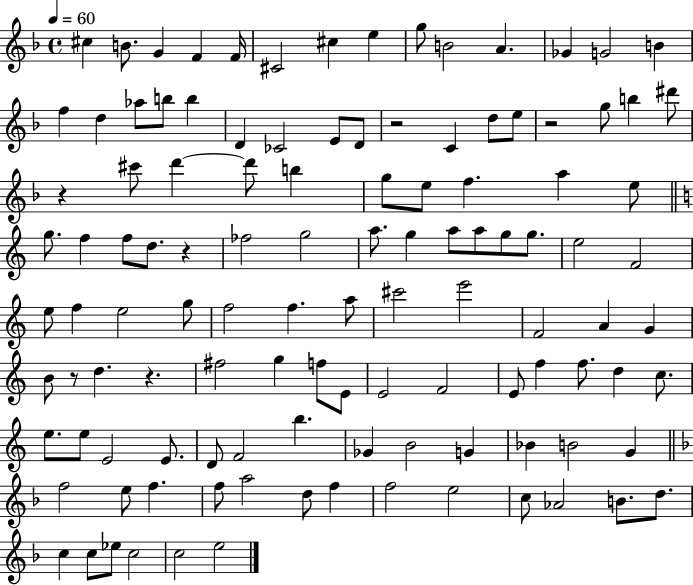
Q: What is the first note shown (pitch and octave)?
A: C#5